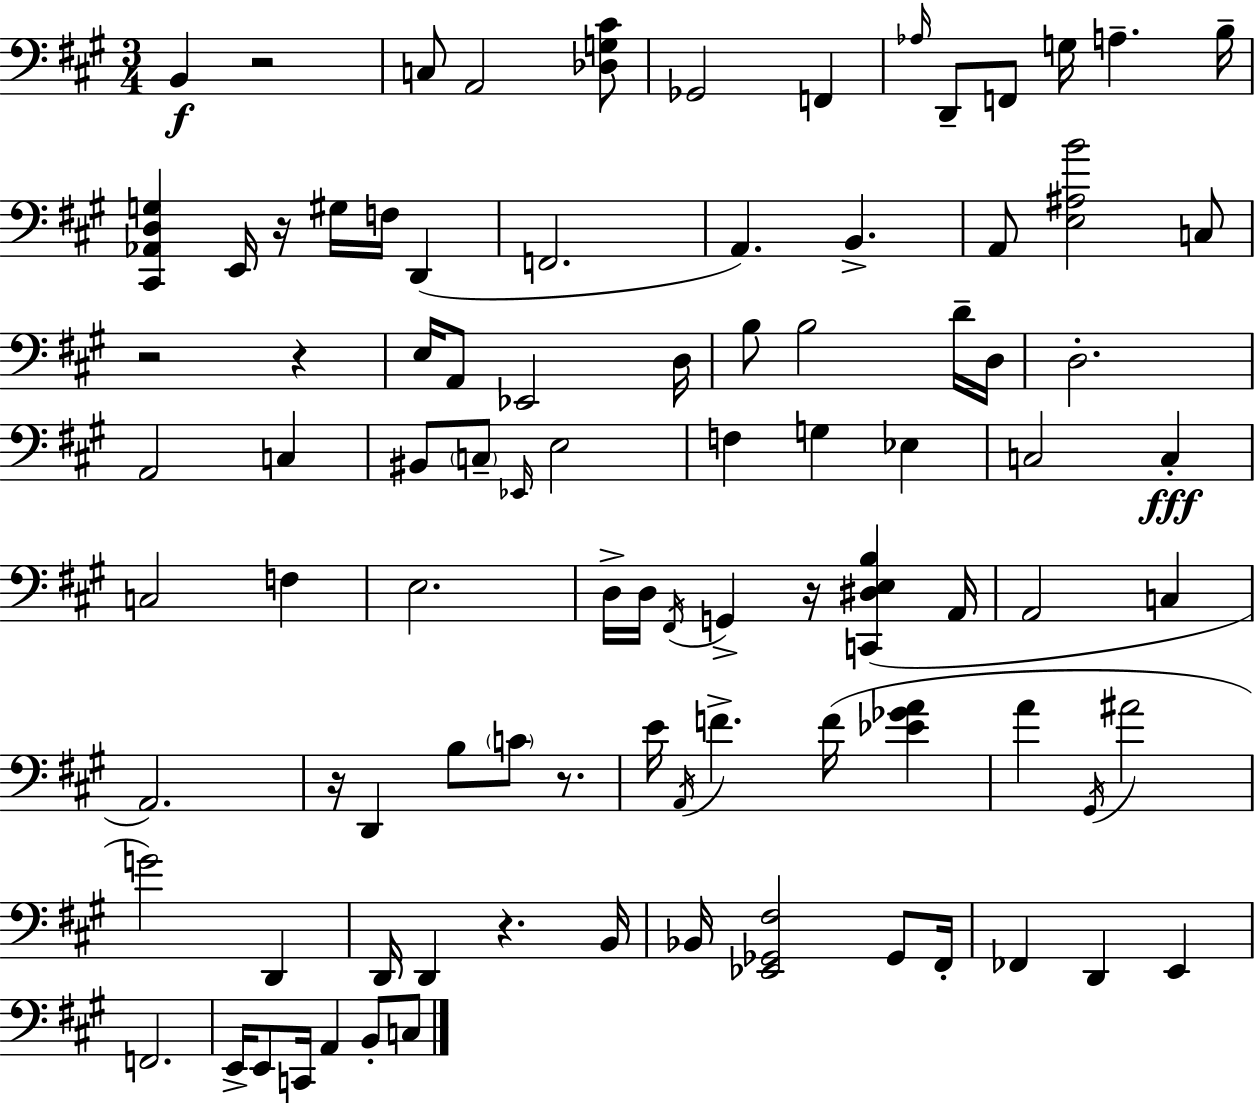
{
  \clef bass
  \numericTimeSignature
  \time 3/4
  \key a \major
  b,4\f r2 | c8 a,2 <des g cis'>8 | ges,2 f,4 | \grace { aes16 } d,8-- f,8 g16 a4.-- b16-- | \break <cis, aes, d g>4 e,16 r16 gis16 f16 d,4( | f,2. | a,4.) b,4.-> | a,8 <e ais b'>2 c8 | \break r2 r4 | e16 a,8 ees,2 d16 | b8 b2 d'16-- d16 | d2.-. | \break a,2 c4 | bis,8 \parenthesize c8-- \grace { ees,16 } e2 | f4 g4 ees4 | c2 c4-.\fff | \break c2 f4 | e2. | d16-> d16 \acciaccatura { fis,16 } g,4-> r16 <c, dis e b>4( a,16 | a,2 c4 | \break a,2.) | r16 d,4 b8 \parenthesize c'8 r8. | e'16 \acciaccatura { a,16 } f'4.-> f'16( <ees' ges' a'>4 | a'4 \acciaccatura { gis,16 } ais'2 | \break g'2) d,4 | d,16 d,4 r4. b,16 | bes,16 <ees, ges, fis>2 ges,8 fis,16-. | fes,4 d,4 e,4 | \break f,2. | e,16-> e,8 c,16 a,4 b,8-. c8 | \bar "|."
}